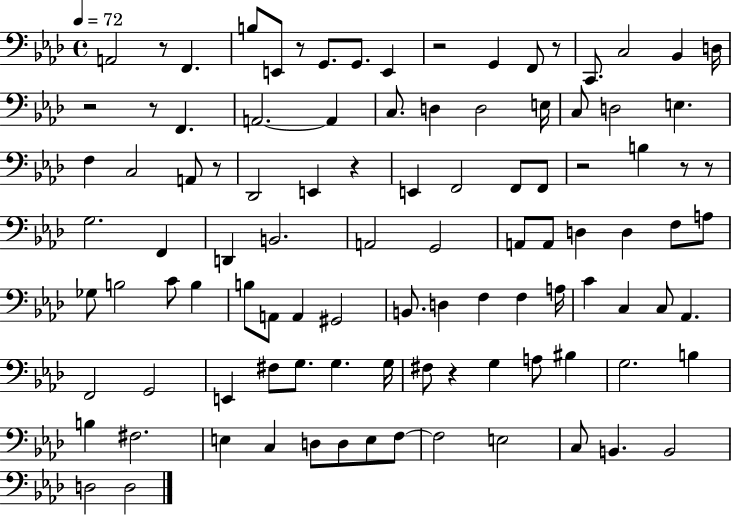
X:1
T:
M:C
L:1/8
Q:1/4=72
K:Ab clef=bass
=A,,4 z F,,3 | =B, =E,, z G,,3/2 G,,3/2 =E,,2 | z4 G,,2 F,, z | C,,3/2 C,4 B,,2 =D,/2 |
z4 z F,,3 | =A,,6- =A,,2 | C,3/2 =D,2 =D,4 =E,/2 | C, =D,4 =E,3 |
F,2 C,4 =A,, z | D,,4 =E,,2 z2 | =E,,2 F,,4 F,, F,, | z4 =B,2 z z |
G,6 F,,2 | =D,,2 =B,,6 | =A,,4 G,,4 | =A,, =A,, =D,2 =D,2 F, =A, |
_G, =B,4 C =B,2 | =B, =A,, =A,,2 ^G,,4 | =B,,3/2 =D,2 F,2 F,2 =A,/2 | C2 C,2 C, A,,3 |
F,,4 G,,4 | =E,,2 ^F, G,3/2 G,3 G,/2 | ^F, z2 G,2 =A, ^B,2 | G,6 =B,2 |
=B,2 ^F,6 | =E,2 C,2 =D, =D, =E, F,- | F,4 =E,4 | C, =B,,3 =B,,4 |
=D,4 =D,4 |]